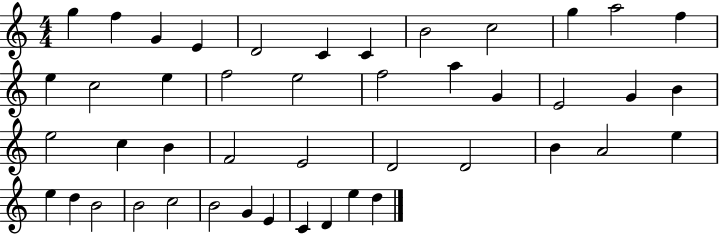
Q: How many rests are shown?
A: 0